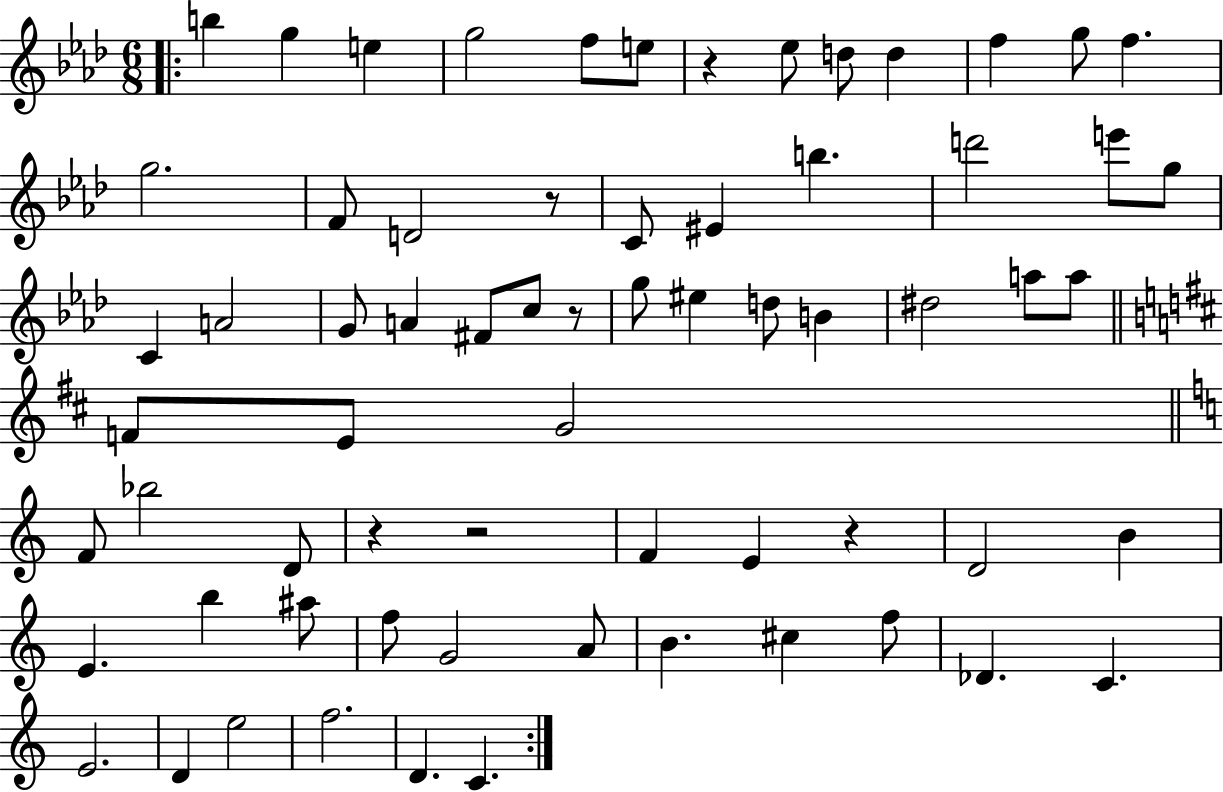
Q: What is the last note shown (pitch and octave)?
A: C4